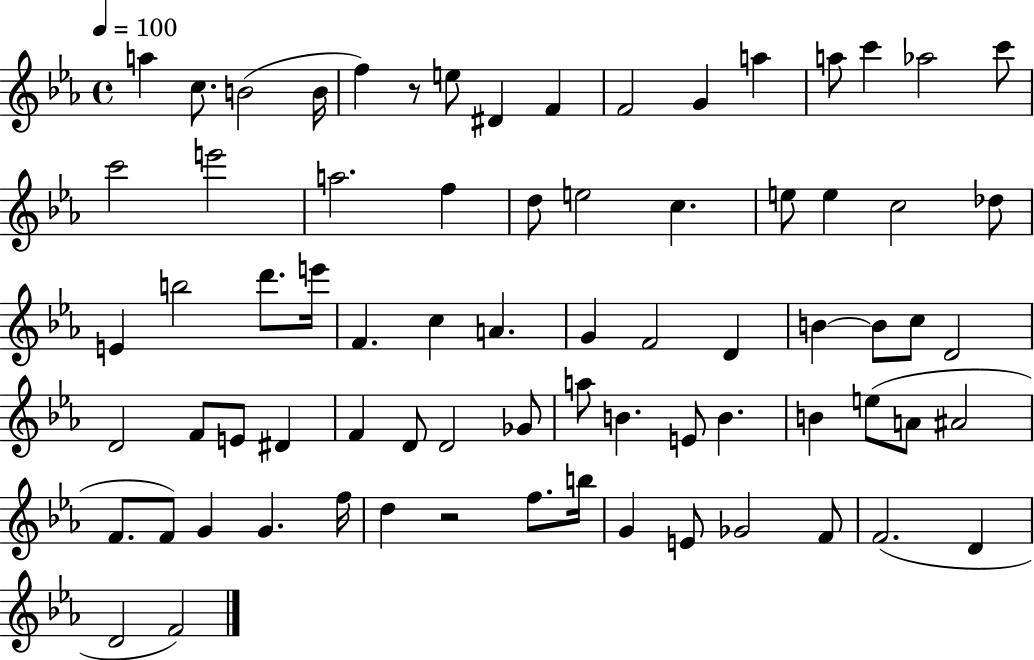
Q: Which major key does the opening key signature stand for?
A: Eb major